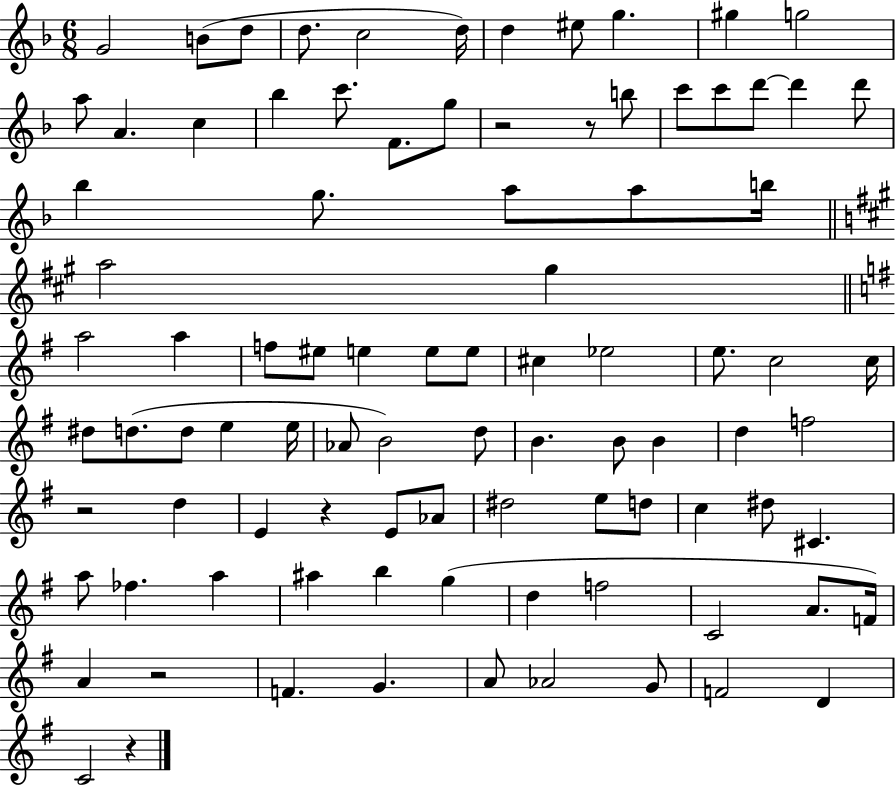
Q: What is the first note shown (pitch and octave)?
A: G4